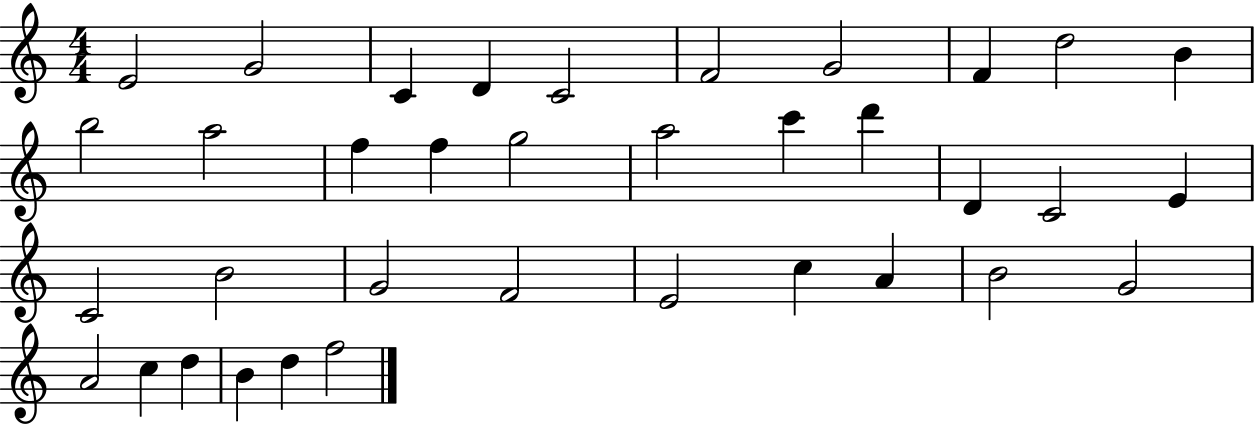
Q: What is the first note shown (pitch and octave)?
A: E4